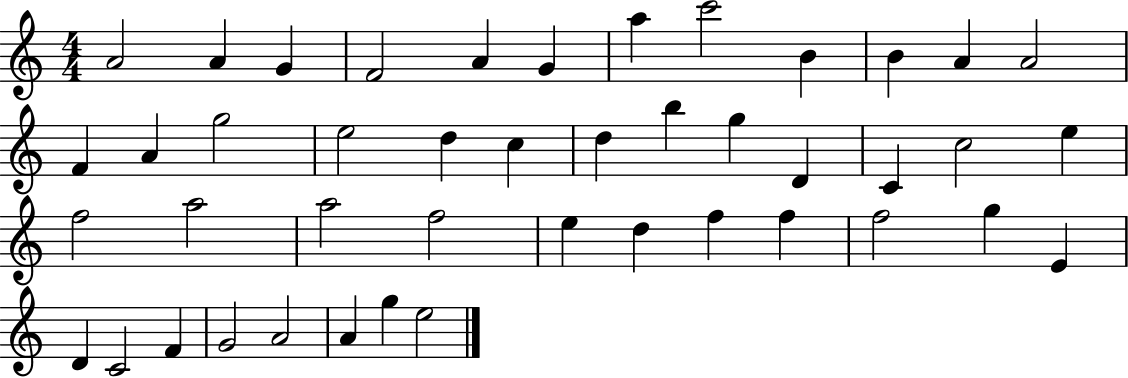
X:1
T:
M:4/4
L:1/8
K:C
A4 A2 G2 | F4 A2 G2 | a2 c'4 B2 | B2 A2 A4 |
F2 A2 g4 | e4 d2 c2 | d2 b2 g2 D2 | C2 c4 e2 |
f4 a4 | a4 f4 | e2 d2 f2 f2 | f4 g2 E2 |
D2 C4 F2 | G4 A4 | A2 g2 e4 |]